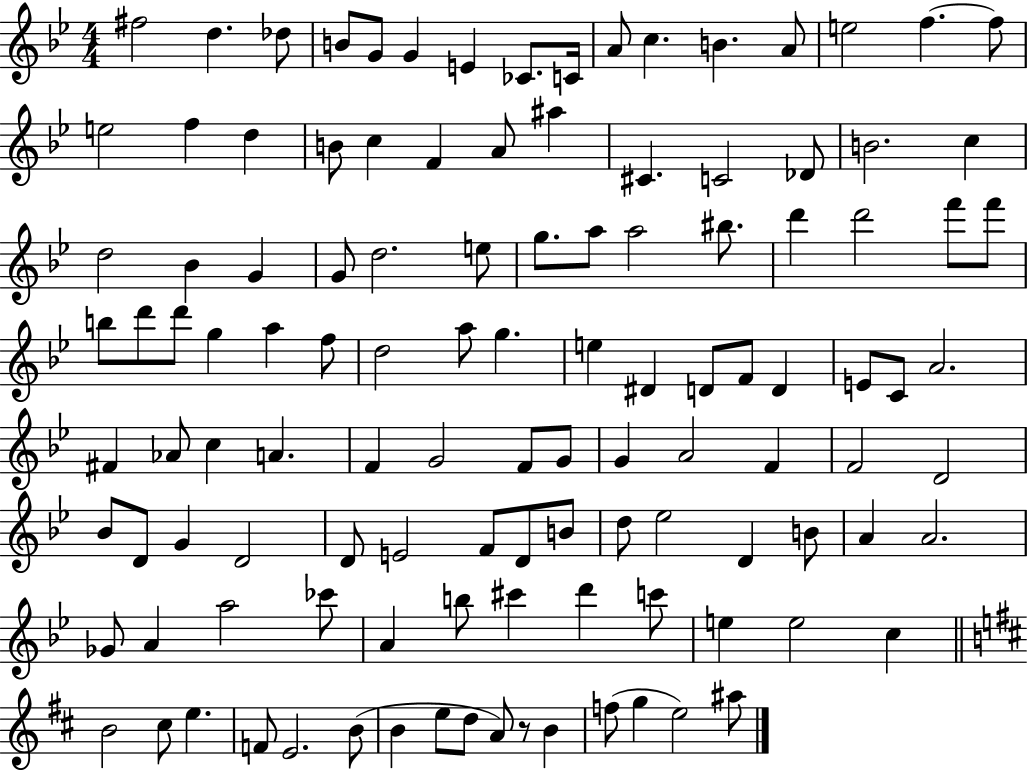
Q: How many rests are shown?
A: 1